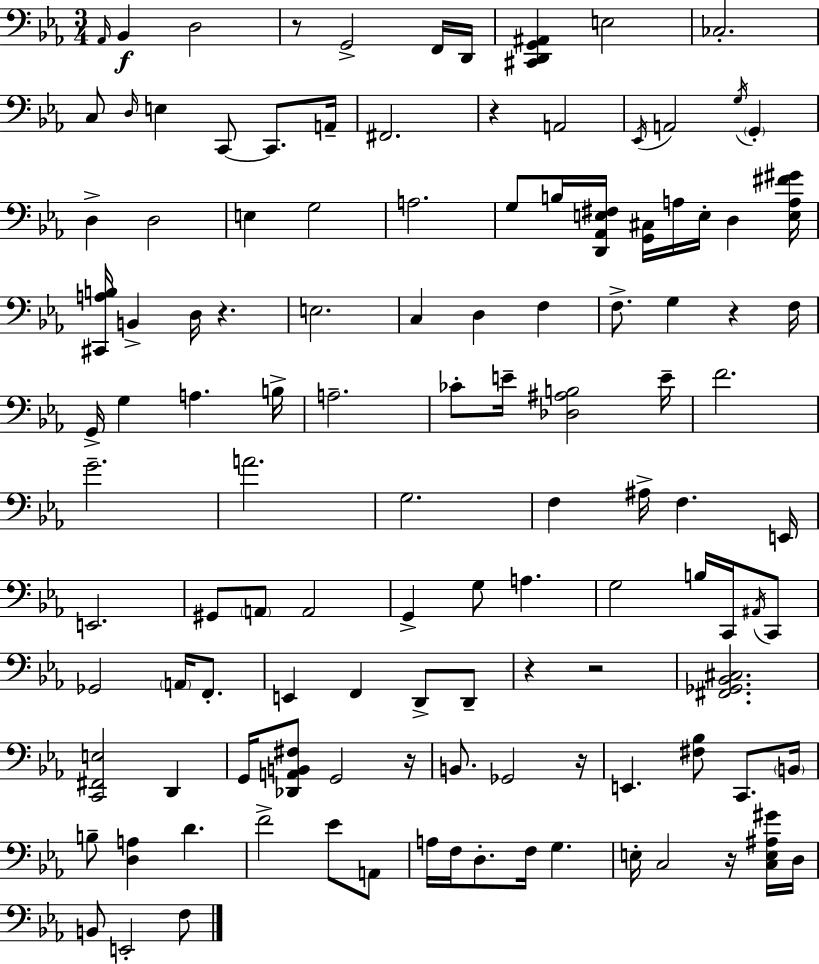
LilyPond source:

{
  \clef bass
  \numericTimeSignature
  \time 3/4
  \key ees \major
  \grace { aes,16 }\f bes,4 d2 | r8 g,2-> f,16 d,16 | <cis, d, g, ais,>4 e2 | ces2.-. | \break c8 \grace { d16 } e4 c,8~ c,8. a,16-- | fis,2. | r4 a,2 | \acciaccatura { ees,16 } a,2 \acciaccatura { g16 } \parenthesize g,4-. | \break d4-> d2 | e4 g2 | a2. | g8 b16 <d, aes, e fis>16 <g, cis>16 a16 e16-. d4 <e a fis' gis'>16 | \break <cis, a b>16 b,4-> d16 r4. | e2. | c4 d4 f4 | f8.-> g4 r4 f16 | \break g,16-> g4 a4. b16-> | a2.-- | ces'8-. e'16-- <des ais b>2 e'16-- | f'2. | \break g'2.-- | a'2. | g2. | f4 ais16-> f4. e,16 | \break e,2. | gis,8 \parenthesize a,8 a,2 | g,4-> g8 a4. | g2 b16 c,16 \acciaccatura { ais,16 } c,8 | \break ges,2 \parenthesize a,16 f,8.-. | e,4 f,4 d,8-> d,8-- | r4 r2 | <fis, ges, bes, cis>2. | \break <c, fis, e>2 d,4 | g,16 <des, a, b, fis>8 g,2 r16 | b,8. ges,2 r16 | e,4. <fis bes>8 c,8. \parenthesize b,16 | \break b8-- <d a>4 d'4. | f'2-> ees'8 a,8 | a16 f16 d8.-. f16 g4. | e16-. c2 r16 <c e ais gis'>16 d16 | \break b,8 e,2-. f8 | \bar "|."
}